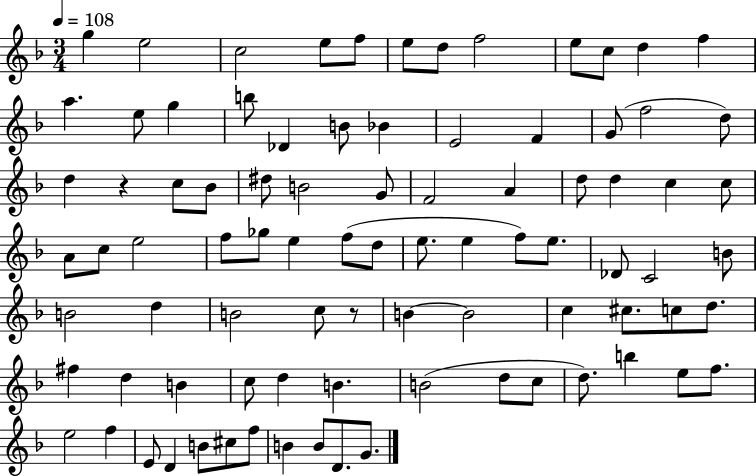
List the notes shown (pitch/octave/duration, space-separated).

G5/q E5/h C5/h E5/e F5/e E5/e D5/e F5/h E5/e C5/e D5/q F5/q A5/q. E5/e G5/q B5/e Db4/q B4/e Bb4/q E4/h F4/q G4/e F5/h D5/e D5/q R/q C5/e Bb4/e D#5/e B4/h G4/e F4/h A4/q D5/e D5/q C5/q C5/e A4/e C5/e E5/h F5/e Gb5/e E5/q F5/e D5/e E5/e. E5/q F5/e E5/e. Db4/e C4/h B4/e B4/h D5/q B4/h C5/e R/e B4/q B4/h C5/q C#5/e. C5/e D5/e. F#5/q D5/q B4/q C5/e D5/q B4/q. B4/h D5/e C5/e D5/e. B5/q E5/e F5/e. E5/h F5/q E4/e D4/q B4/e C#5/e F5/e B4/q B4/e D4/e. G4/e.